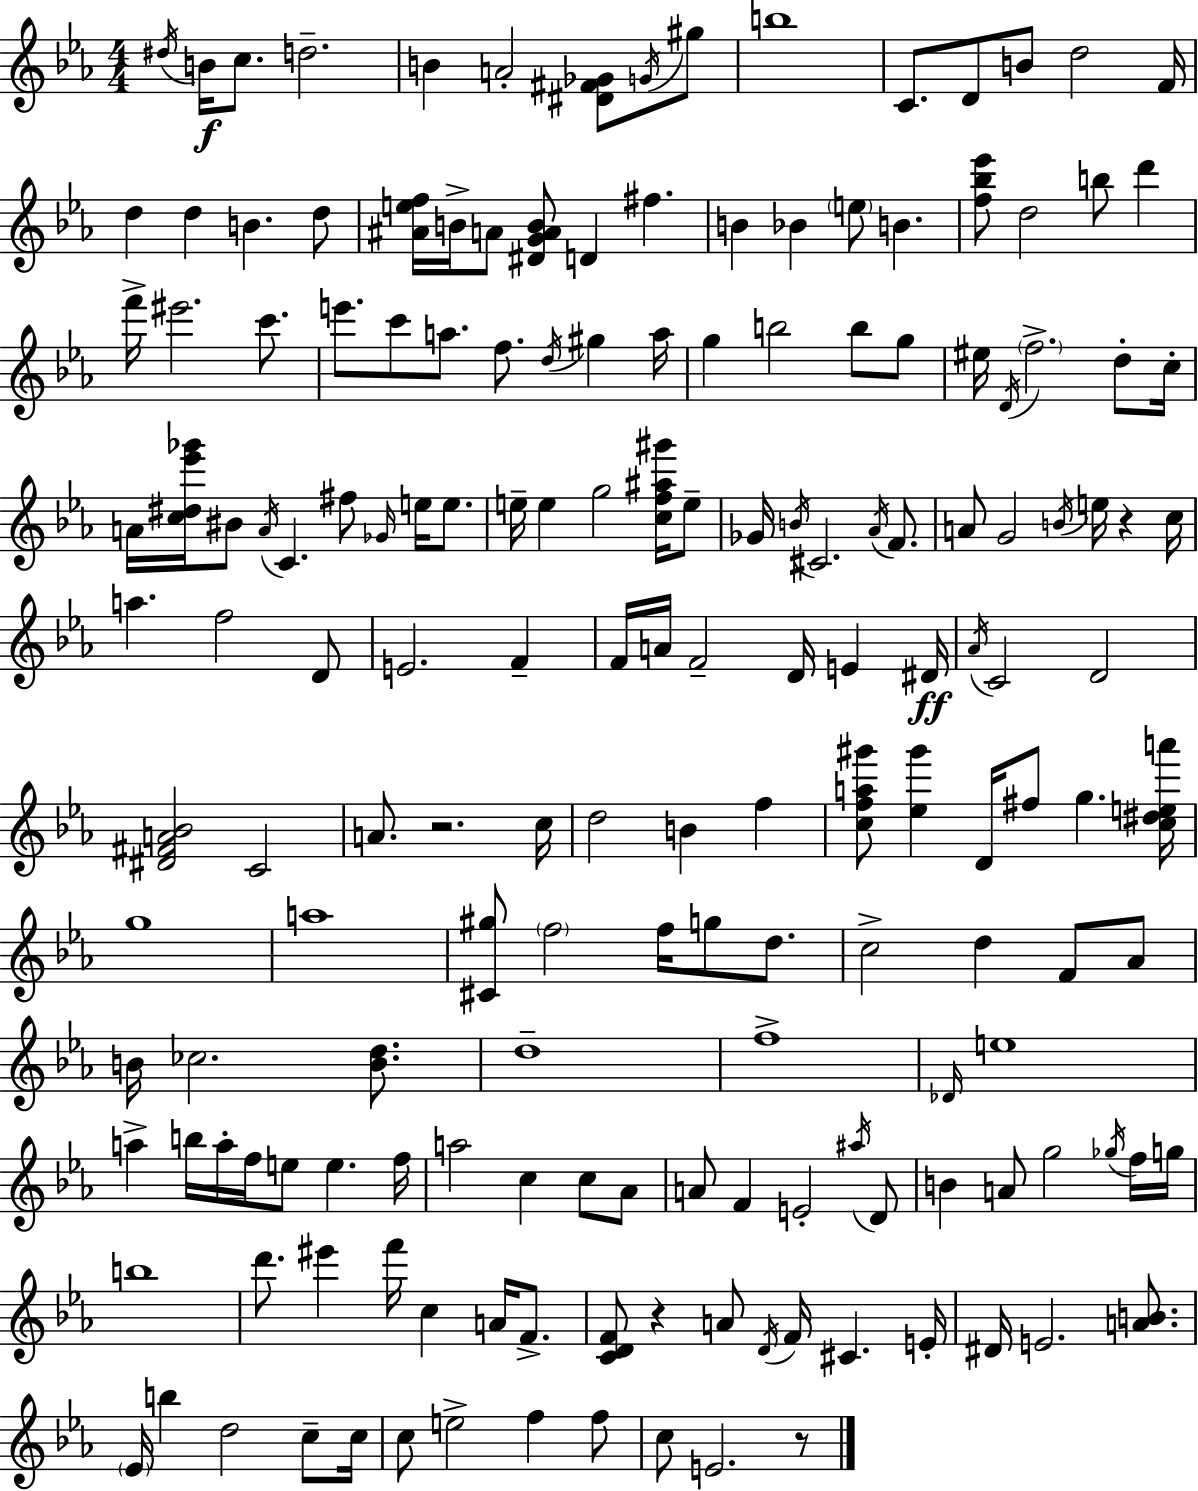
{D#5/s} B4/s C5/e. D5/h. B4/q A4/h [D#4,F#4,Gb4]/e {G4/s} G#5/e B5/w C4/e. D4/e B4/e D5/h F4/s D5/q D5/q B4/q. D5/e [A#4,E5,F5]/s B4/s A4/e [D#4,G4,A4,B4]/e D4/q F#5/q. B4/q Bb4/q E5/e B4/q. [F5,Bb5,Eb6]/e D5/h B5/e D6/q F6/s E#6/h. C6/e. E6/e. C6/e A5/e. F5/e. {D5/s} G#5/q A5/s G5/q B5/h B5/e G5/e E#5/s {D4/s} F5/h. D5/e C5/s A4/s [C5,D#5,Eb6,Gb6]/s B#4/e {A4/s} C4/q. F#5/e {Gb4/s} E5/s E5/e. E5/s E5/q G5/h [C5,F5,A#5,G#6]/s E5/e Gb4/s {B4/s} C#4/h. {Ab4/s} F4/e. A4/e G4/h {B4/s} E5/s R/q C5/s A5/q. F5/h D4/e E4/h. F4/q F4/s A4/s F4/h D4/s E4/q D#4/s {Ab4/s} C4/h D4/h [D#4,F#4,A4,Bb4]/h C4/h A4/e. R/h. C5/s D5/h B4/q F5/q [C5,F5,A5,G#6]/e [Eb5,G#6]/q D4/s F#5/e G5/q. [C5,D#5,E5,A6]/s G5/w A5/w [C#4,G#5]/e F5/h F5/s G5/e D5/e. C5/h D5/q F4/e Ab4/e B4/s Cb5/h. [B4,D5]/e. D5/w F5/w {Db4/s} E5/w A5/q B5/s A5/s F5/s E5/e E5/q. F5/s A5/h C5/q C5/e Ab4/e A4/e F4/q E4/h {A#5/s} D4/e B4/q A4/e G5/h {Gb5/s} F5/s G5/s B5/w D6/e. E#6/q F6/s C5/q A4/s F4/e. [C4,D4,F4]/e R/q A4/e {D4/s} F4/s C#4/q. E4/s D#4/s E4/h. [A4,B4]/e. Eb4/s B5/q D5/h C5/e C5/s C5/e E5/h F5/q F5/e C5/e E4/h. R/e